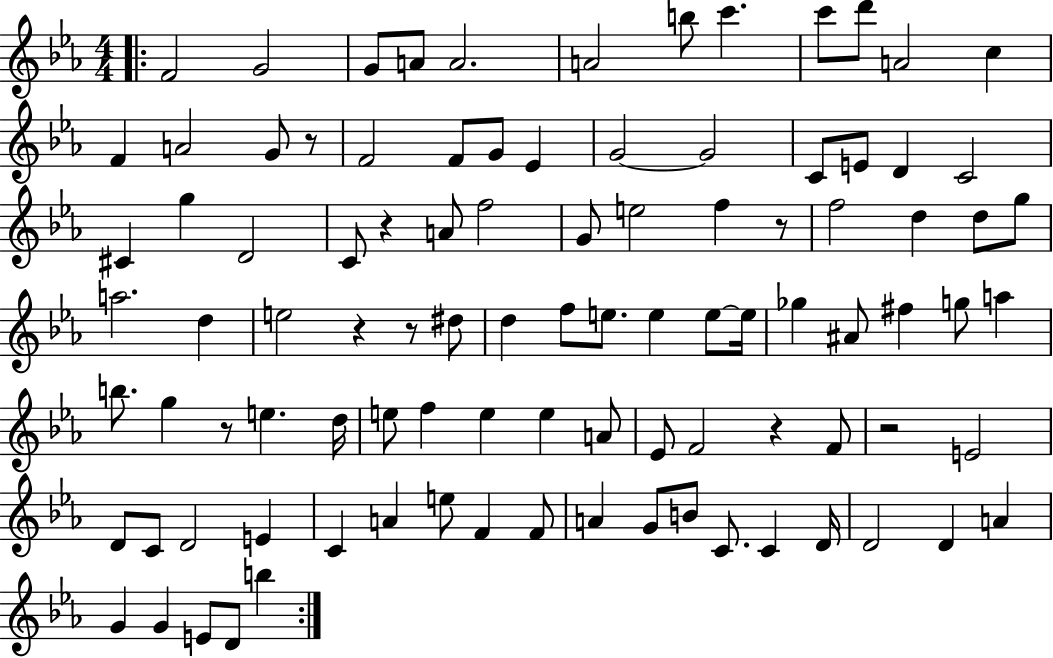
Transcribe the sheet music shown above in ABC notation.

X:1
T:
M:4/4
L:1/8
K:Eb
|: F4 G4 | G =A =A6 | =A4 =b c'3 | c' d' =A4 c2 |
F2 =A4 G z | F4 F G E2 | G4- G4 | C =E D2 C4 |
^C2 g2 D4 | C z2 =A f4 | G =e4 f2 z | f4 d2 d g |
=a6 d2 | =e4 z2 z ^d | d2 f =e3/2 =e2 =e- =e/2 | _g2 ^A ^f2 =g =a2 |
=b3/2 g2 z =e3 d/2 | =e f2 =e2 =e2 =A | E F4 z2 F | z4 =E4 |
D C D4 =E2 | C2 =A2 =e F2 F | =A2 G =B C3/2 C2 D/2 | D4 D2 =A2 |
G2 G2 =E D =b2 :|